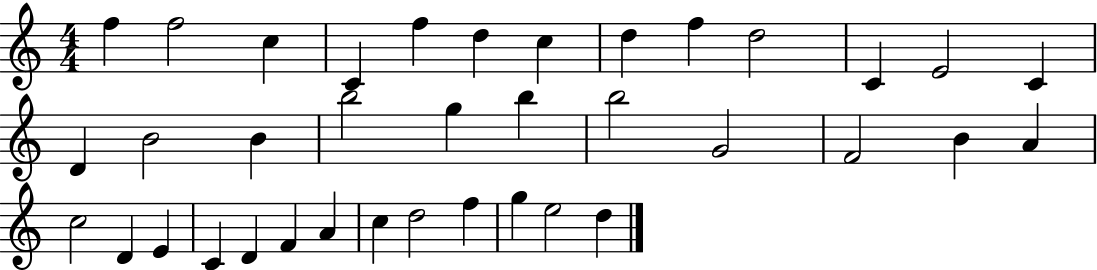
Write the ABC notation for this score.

X:1
T:
M:4/4
L:1/8
K:C
f2 f4 c2 | C2 f2 d2 c2 | d2 f2 d4 | C2 E4 C2 |
D2 B4 B2 | b4 g2 b2 | b4 G4 | F4 B2 A2 |
c4 D2 E2 | C2 D2 F2 A2 | c2 d4 f2 | g2 e4 d2 |]